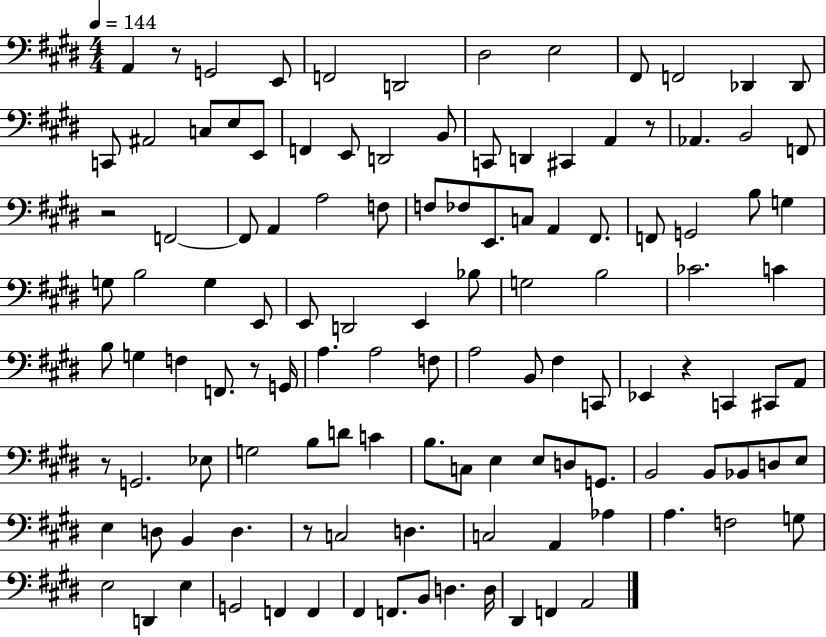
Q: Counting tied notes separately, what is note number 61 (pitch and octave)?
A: A3